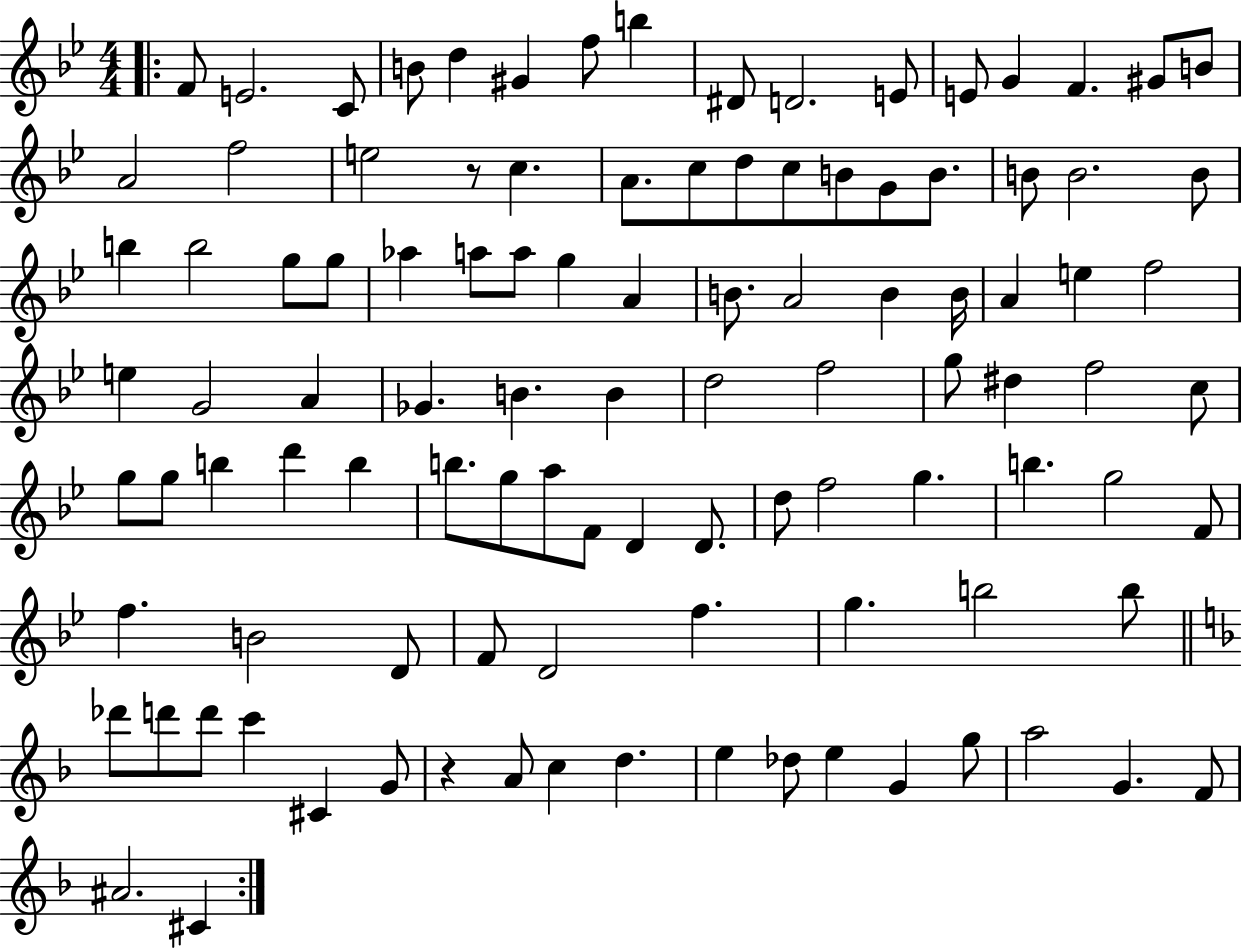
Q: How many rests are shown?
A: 2